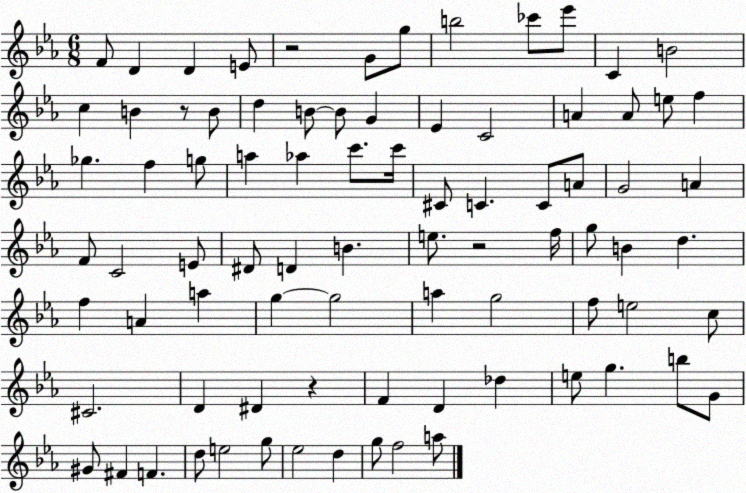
X:1
T:
M:6/8
L:1/8
K:Eb
F D2 D2 =E | z4 G g | =b4 _c' e' | C2 =B4 |
c2 =B2 z =B | d2 =B- =B G2 | E2 C4 | =A2 =A =e f2 |
_g3 f2 =g | =a2 _a2 c'3/2 c'/2 | ^C =C3 =C =A | G4 =A2 |
F C4 =E | ^D =D2 =B3 | =e3/2 z4 f/2 | g =B2 d3 |
f2 =A2 =a2 | g2- g4 | =a2 g4 | f =e4 c |
^C6 | D2 ^D2 z2 | F2 D2 _d2 | =e g3 =b G |
^G ^F2 =F3 | d =e4 g | e4 d2 | g f4 =a |]